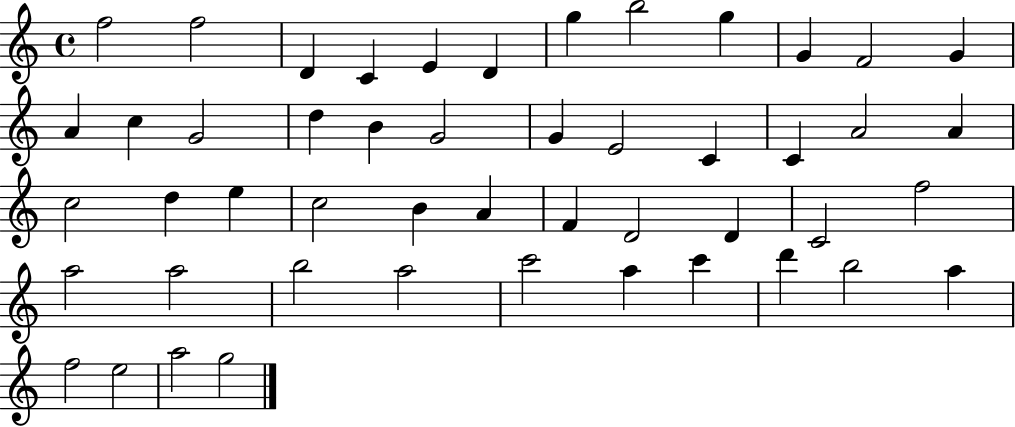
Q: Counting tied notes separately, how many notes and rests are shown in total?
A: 49